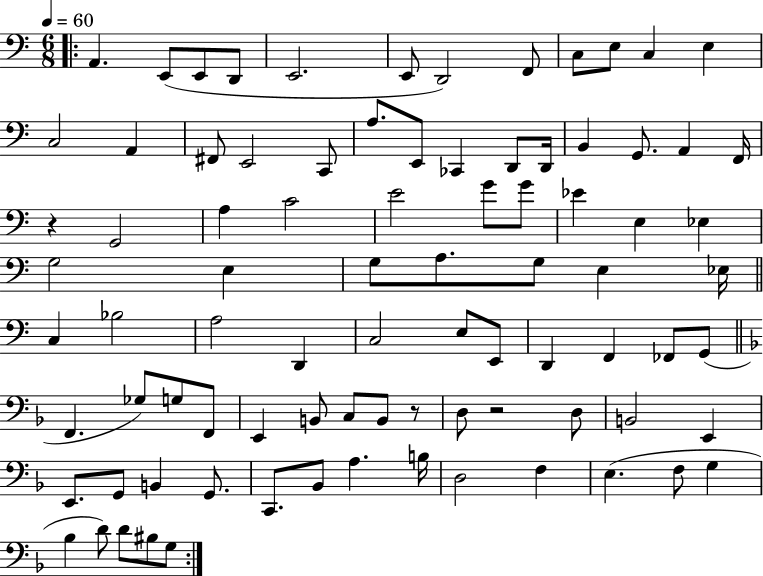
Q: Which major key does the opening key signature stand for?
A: C major